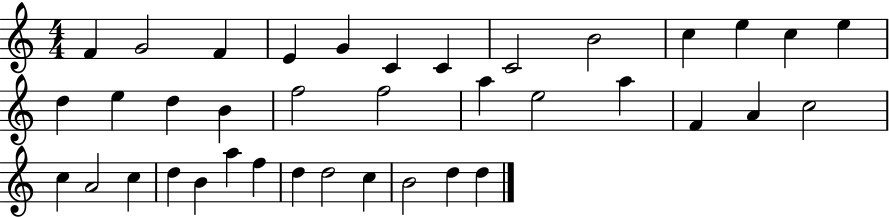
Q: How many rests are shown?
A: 0